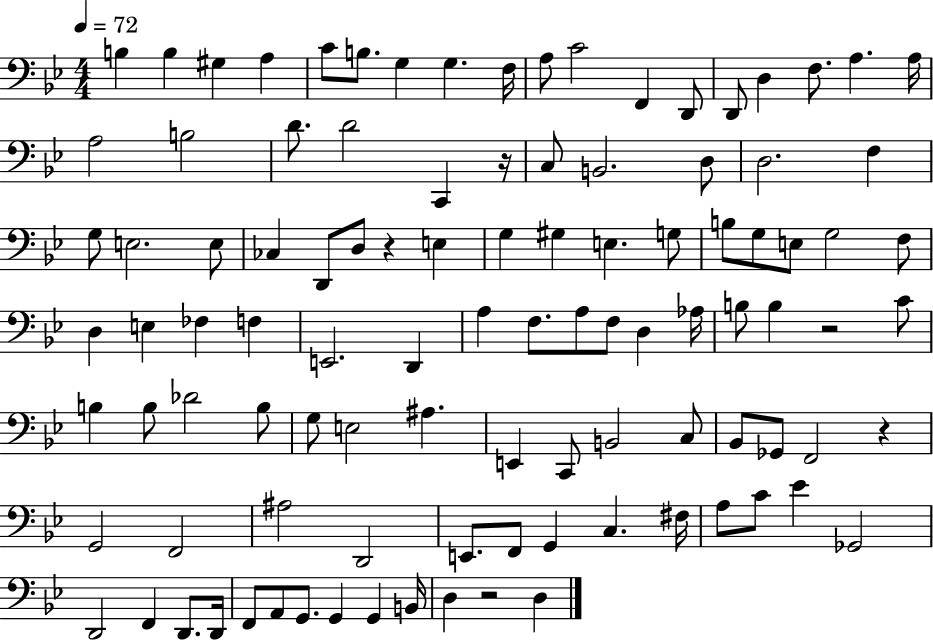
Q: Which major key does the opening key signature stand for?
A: Bb major